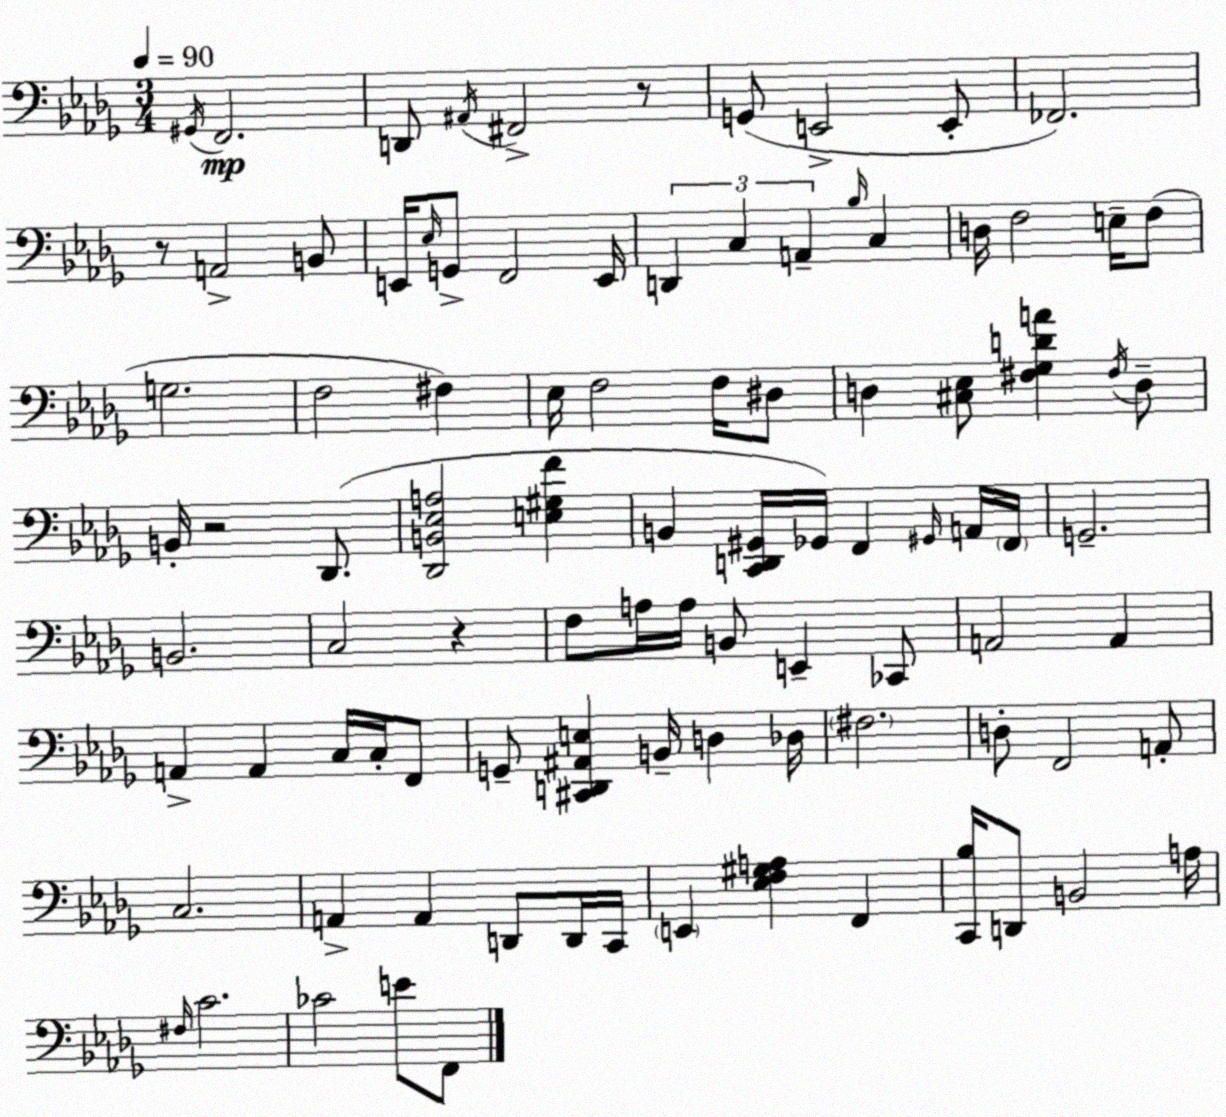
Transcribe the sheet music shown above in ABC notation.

X:1
T:
M:3/4
L:1/8
Q:1/4=90
K:Bbm clef=bass
{/^G,,/2} !mp!F,,6 | =D,, {/^A,,/2} !accent!^F,,4 z | (=G,, !accent!=E,,4 .=E,, | _F,,6) |
z !accent!=A,,4 =B,, | =E,,/2 {_E,/2} !accent!=G,, F,,4 =E,,/2 | (3=D,,2 C,2 !tenuto!=A,,2 {B,/2} C,2 | =D,/2 F,4 !tenuto!=E,/2 (F, |
=G,6 | F,4 ^F,2) | E,/2 F,4 F,/2 ^D, | =D,2 [^C,E,] [^F,G,=D=A]2 {/^F,/2} !tenuto!=D, |
.=B,,/2 z4 (D,,3/2 | [D,,=B,,E,=A,]4 [=E,^G,F]2 | =B,,2 [C,,=D,,^G,,]/2 _G,,/2) F,,2 {^G,,/2} =A,,/2 F,,/2 | !tenuto!=G,,6 |
=B,,6 | C,4 z2 | F, =A,/2 =A,/2 =B,, !tenuto!=E,,2 _C,, | =A,,4 =A,,2 |
!accent!=A,,2 =A,,2 C,/2 .C,/2 F,, | !tenuto!=G,, [^C,,=D,,^A,,=E,]2 !tenuto!=B,,/2 =D,2 _D,/2 | ^F,6 | .=D, F,,4 .=A,, |
C,6 | !accent!=A,,2 =A,,2 =D,, =D,,/2 C,,/2 | =E,,2 [_E,F,^G,=A,]2 F,,2 | [C,,B,]/2 =D,, =B,,4 =A,/2 |
{^F,/2} C6 | _C4 =E F,, |]